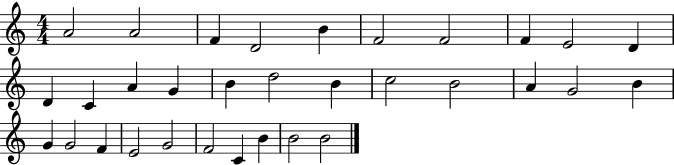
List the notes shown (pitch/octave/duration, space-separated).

A4/h A4/h F4/q D4/h B4/q F4/h F4/h F4/q E4/h D4/q D4/q C4/q A4/q G4/q B4/q D5/h B4/q C5/h B4/h A4/q G4/h B4/q G4/q G4/h F4/q E4/h G4/h F4/h C4/q B4/q B4/h B4/h